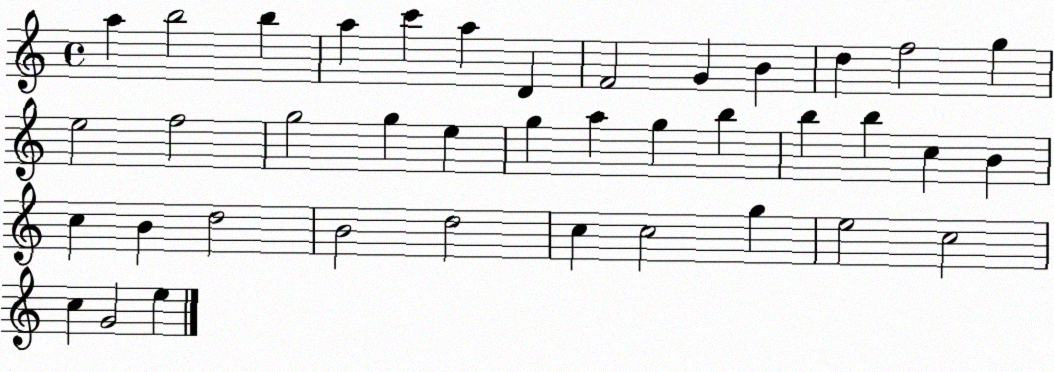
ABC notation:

X:1
T:
M:C
L:1/8
K:C
a2 b4 b2 | a2 c'2 a2 D2 | F4 G2 B2 | d2 f4 g2 |
e4 f4 | g4 g2 e2 | g2 a2 g2 b2 | b2 b2 c2 B2 |
c2 B2 d4 | B4 d4 | c2 c4 g2 | e4 c4 |
c2 G4 e2 |]